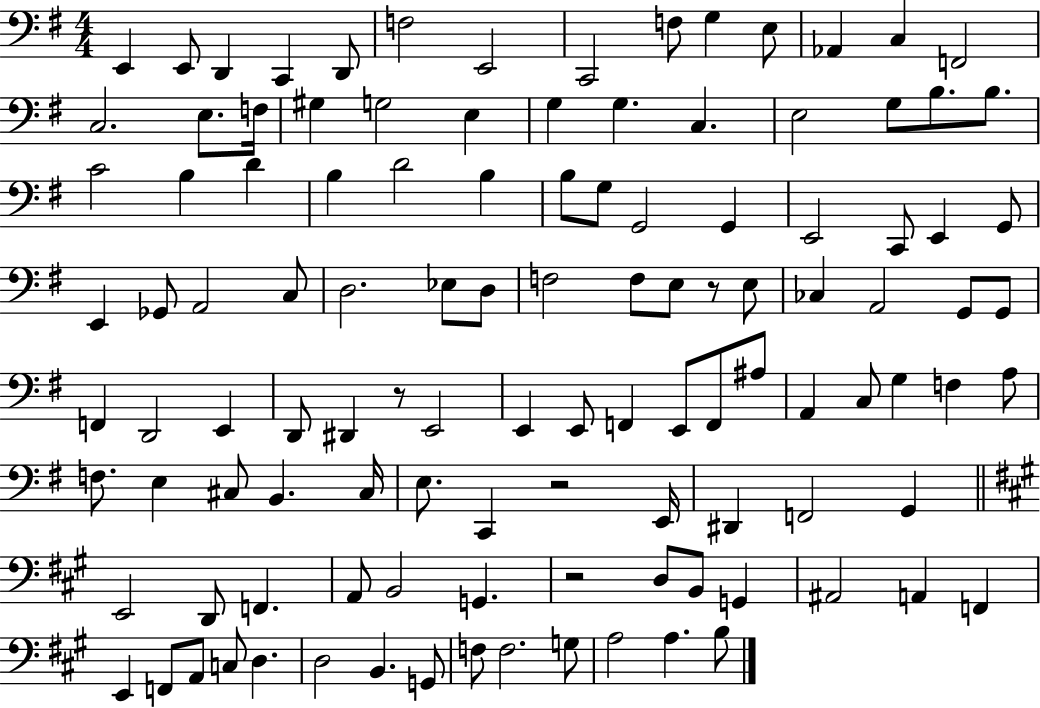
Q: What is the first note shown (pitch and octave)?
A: E2